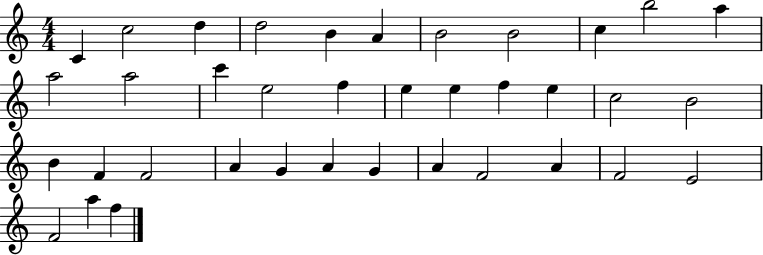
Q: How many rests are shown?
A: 0